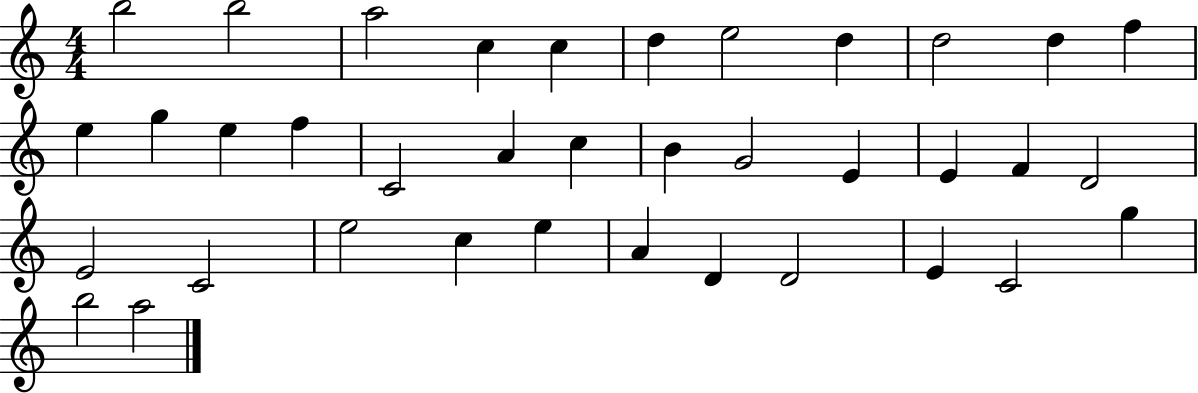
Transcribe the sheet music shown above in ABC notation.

X:1
T:
M:4/4
L:1/8
K:C
b4 b4 | a4 c2 c2 | d2 e4 d2 | d4 d2 f2 |
e2 g2 e2 f2 | C4 A2 c2 | B2 G4 E2 | E2 F2 D4 |
E4 C4 | e4 c2 e2 | A2 D2 D4 | E2 C4 g2 |
b4 a4 |]